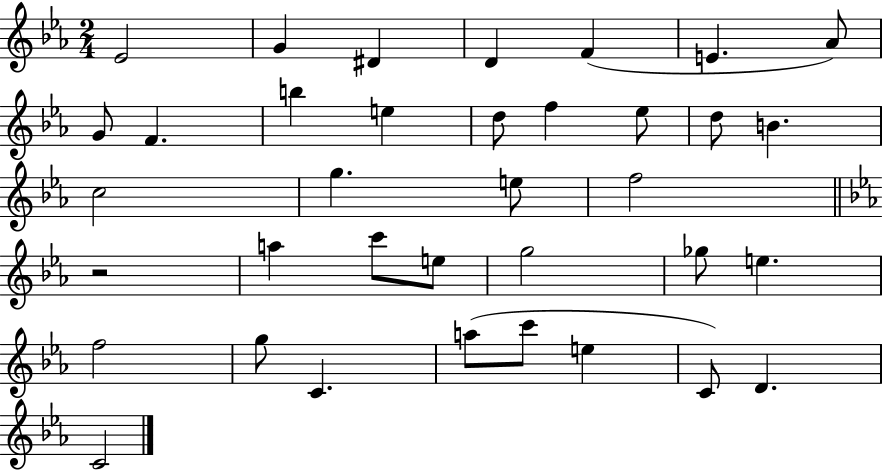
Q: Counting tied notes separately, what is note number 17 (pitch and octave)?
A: C5